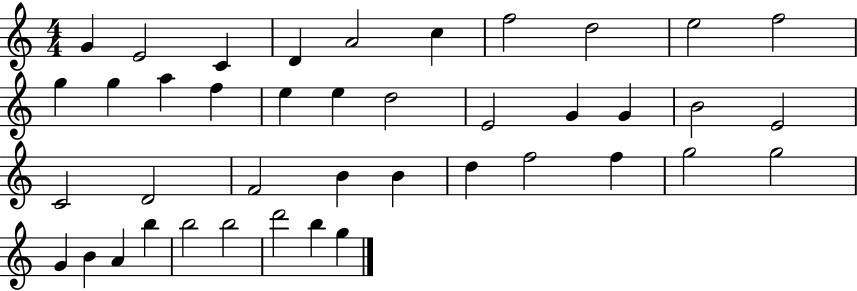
X:1
T:
M:4/4
L:1/8
K:C
G2 E4 C2 | D2 A4 c2 | f4 d4 | e4 f4 |
g2 g2 a2 f2 | e2 e2 d4 | E4 G2 G2 | B4 E4 |
C4 D4 | F4 B2 B2 | d2 f4 f2 | g4 g4 |
G2 B2 A2 b2 | b4 b4 | d'4 b2 g2 |]